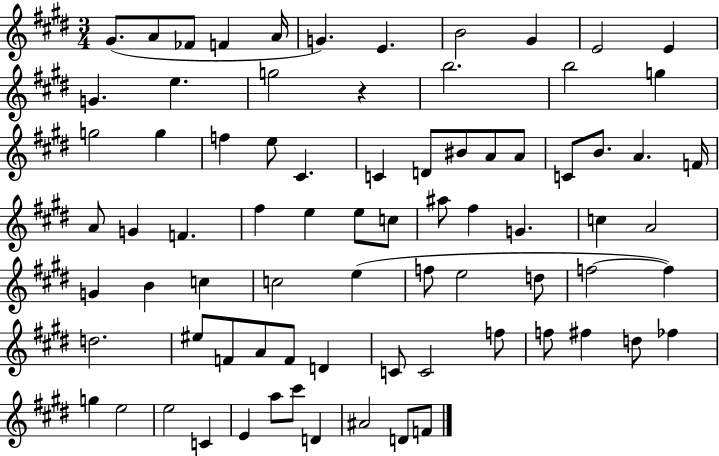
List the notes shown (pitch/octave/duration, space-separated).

G#4/e. A4/e Fb4/e F4/q A4/s G4/q. E4/q. B4/h G#4/q E4/h E4/q G4/q. E5/q. G5/h R/q B5/h. B5/h G5/q G5/h G5/q F5/q E5/e C#4/q. C4/q D4/e B#4/e A4/e A4/e C4/e B4/e. A4/q. F4/s A4/e G4/q F4/q. F#5/q E5/q E5/e C5/e A#5/e F#5/q G4/q. C5/q A4/h G4/q B4/q C5/q C5/h E5/q F5/e E5/h D5/e F5/h F5/q D5/h. E#5/e F4/e A4/e F4/e D4/q C4/e C4/h F5/e F5/e F#5/q D5/e Fb5/q G5/q E5/h E5/h C4/q E4/q A5/e C#6/e D4/q A#4/h D4/e F4/e